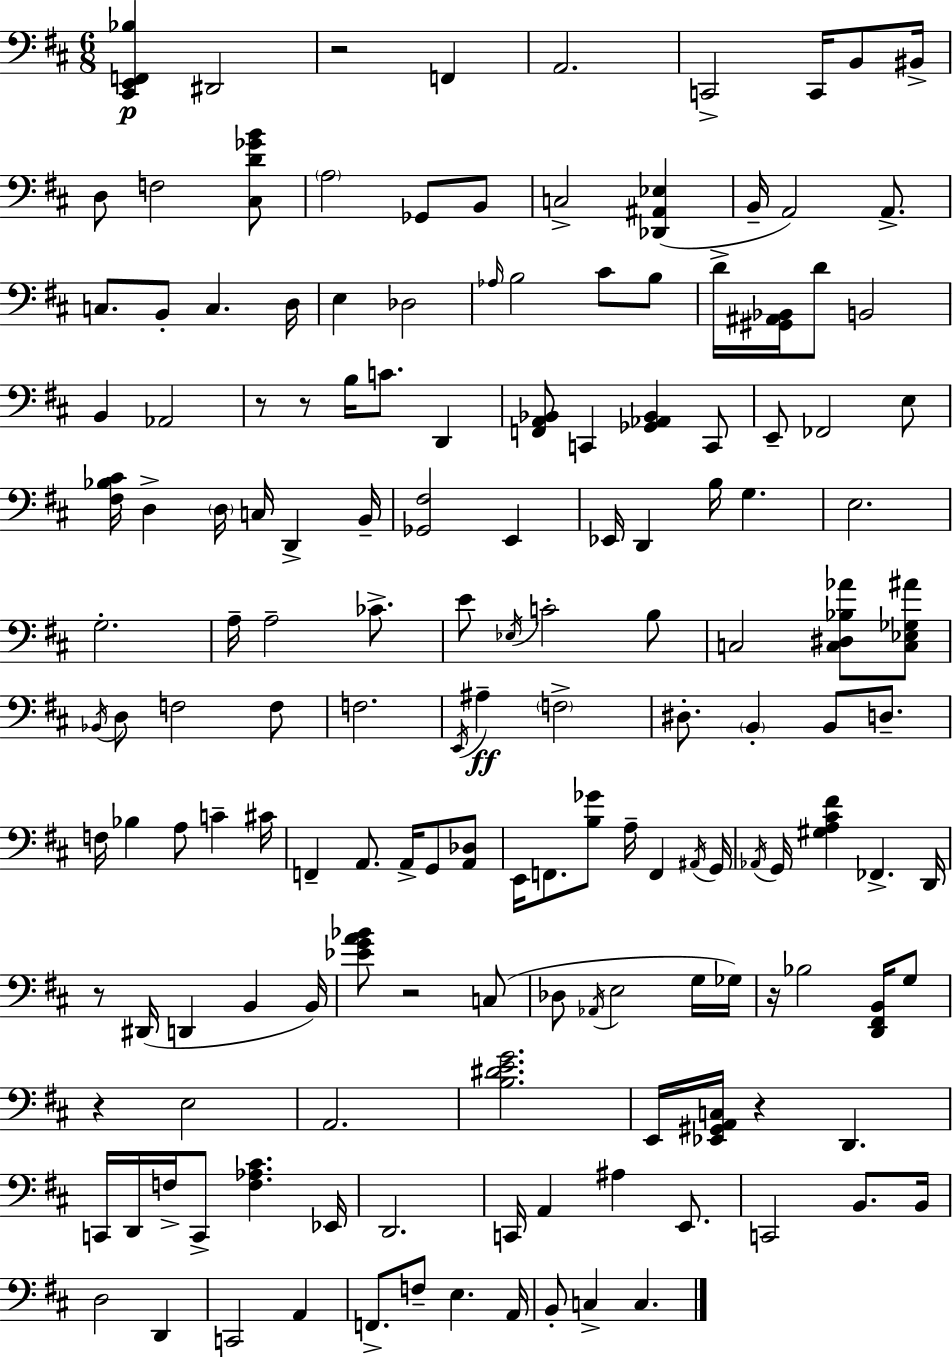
[C#2,E2,F2,Bb3]/q D#2/h R/h F2/q A2/h. C2/h C2/s B2/e B#2/s D3/e F3/h [C#3,D4,Gb4,B4]/e A3/h Gb2/e B2/e C3/h [Db2,A#2,Eb3]/q B2/s A2/h A2/e. C3/e. B2/e C3/q. D3/s E3/q Db3/h {Ab3/s} B3/h C#4/e B3/e D4/s [G#2,A#2,Bb2]/s D4/e B2/h B2/q Ab2/h R/e R/e B3/s C4/e. D2/q [F2,A2,Bb2]/e C2/q [Gb2,Ab2,Bb2]/q C2/e E2/e Fb2/h E3/e [F#3,Bb3,C#4]/s D3/q D3/s C3/s D2/q B2/s [Gb2,F#3]/h E2/q Eb2/s D2/q B3/s G3/q. E3/h. G3/h. A3/s A3/h Cb4/e. E4/e {Eb3/s} C4/h B3/e C3/h [C3,D#3,Bb3,Ab4]/e [C3,Eb3,Gb3,A#4]/e {Bb2/s} D3/e F3/h F3/e F3/h. {E2/s} A#3/q F3/h D#3/e. B2/q B2/e D3/e. F3/s Bb3/q A3/e C4/q C#4/s F2/q A2/e. A2/s G2/e [A2,Db3]/e E2/s F2/e. [B3,Gb4]/e A3/s F2/q {A#2/s} G2/s {Ab2/s} G2/s [G#3,A3,C#4,F#4]/q Fb2/q. D2/s R/e D#2/s D2/q B2/q B2/s [Eb4,G4,A4,Bb4]/e R/h C3/e Db3/e {Ab2/s} E3/h G3/s Gb3/s R/s Bb3/h [D2,F#2,B2]/s G3/e R/q E3/h A2/h. [B3,D#4,E4,G4]/h. E2/s [Eb2,G#2,A2,C3]/s R/q D2/q. C2/s D2/s F3/s C2/e [F3,Ab3,C#4]/q. Eb2/s D2/h. C2/s A2/q A#3/q E2/e. C2/h B2/e. B2/s D3/h D2/q C2/h A2/q F2/e. F3/e E3/q. A2/s B2/e C3/q C3/q.